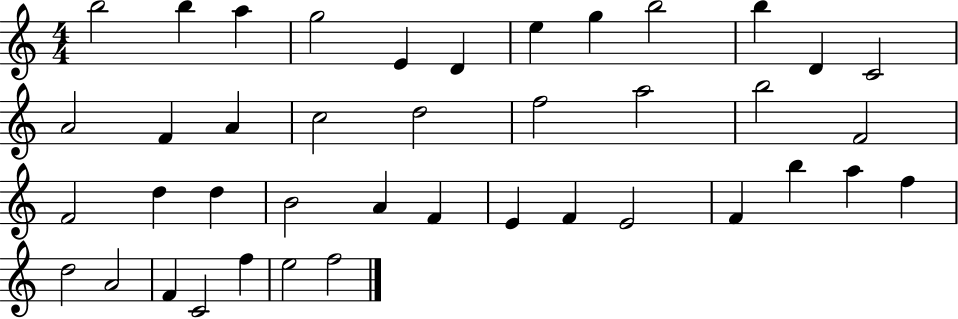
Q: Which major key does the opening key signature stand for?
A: C major